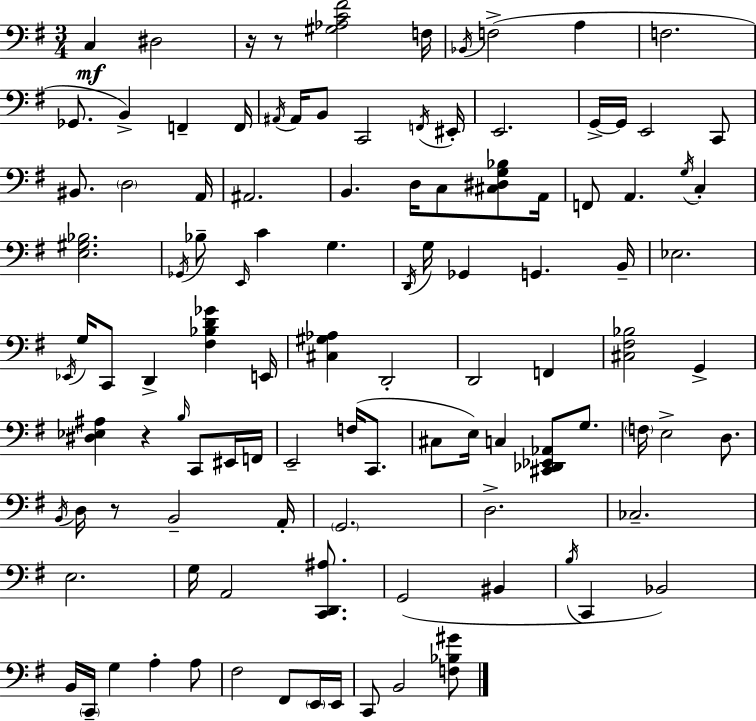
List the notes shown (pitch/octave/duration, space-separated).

C3/q D#3/h R/s R/e [G#3,Ab3,C4,F#4]/h F3/s {Bb2/s} F3/h A3/q F3/h. Gb2/e. B2/q F2/q F2/s {A#2/s} A#2/s B2/e C2/h {F2/s} E#2/s E2/h. G2/s G2/s E2/h C2/e B#2/e. D3/h A2/s A#2/h. B2/q. D3/s C3/e [C#3,D#3,G3,Bb3]/e A2/s F2/e A2/q. {G3/s} C3/q [E3,G#3,Bb3]/h. {Gb2/s} Bb3/e {E2/s} C4/q G3/q. {D2/s} G3/s Gb2/q G2/q. B2/s Eb3/h. {Eb2/s} G3/s C2/e D2/q [F#3,Bb3,D4,Gb4]/q E2/s [C#3,G#3,Ab3]/q D2/h D2/h F2/q [C#3,F#3,Bb3]/h G2/q [D#3,Eb3,A#3]/q R/q {B3/s} C2/e E#2/s F2/s E2/h F3/s C2/e. C#3/e E3/s C3/q [C#2,Db2,Eb2,Ab2]/e G3/e. F3/s E3/h D3/e. {B2/s} D3/s R/e B2/h A2/s G2/h. D3/h. Cb3/h. E3/h. G3/s A2/h [C2,D2,A#3]/e. G2/h B#2/q {B3/s} C2/q Bb2/h B2/s C2/s G3/q A3/q A3/e F#3/h F#2/e E2/s E2/s C2/e B2/h [F3,Bb3,G#4]/e